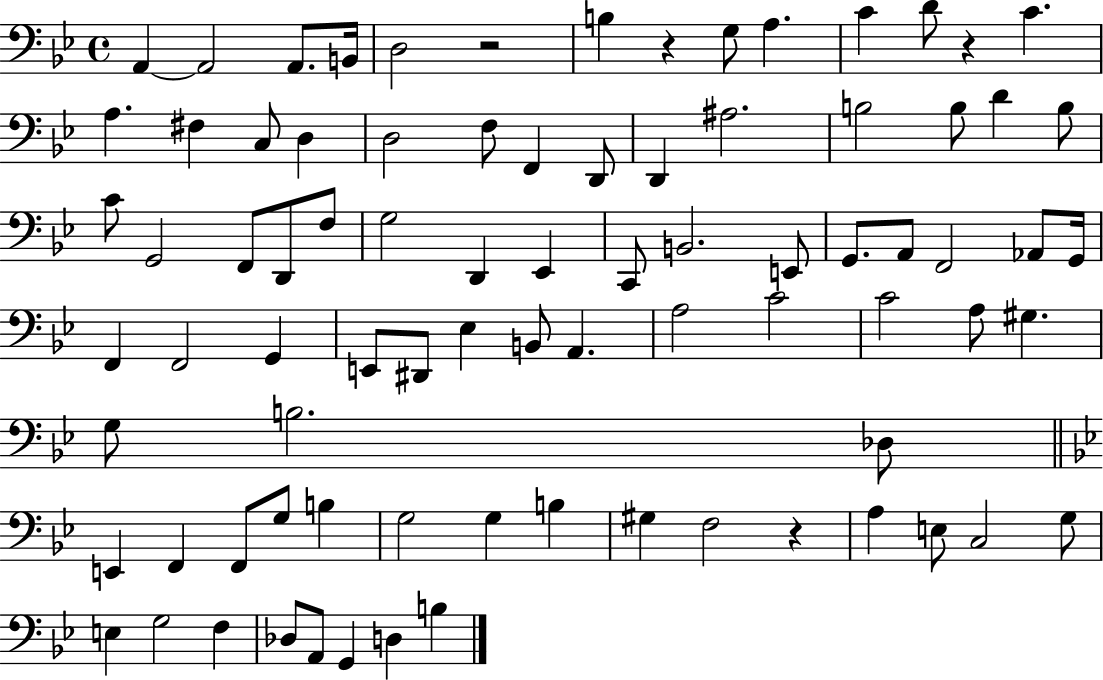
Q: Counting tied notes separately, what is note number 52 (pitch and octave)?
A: C4